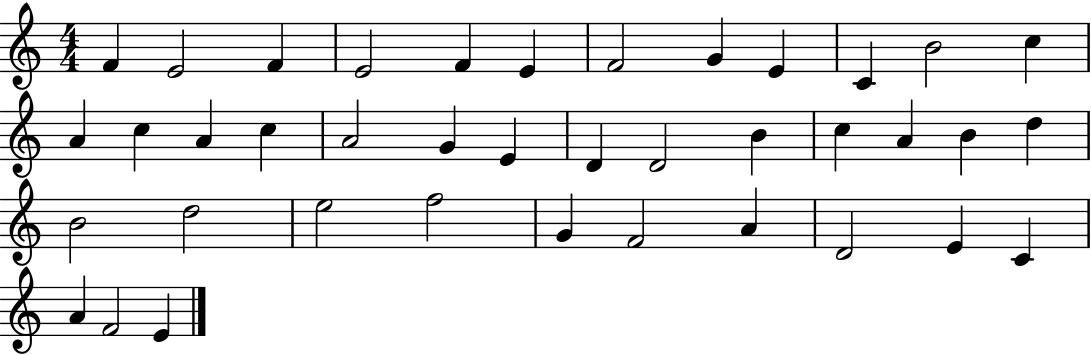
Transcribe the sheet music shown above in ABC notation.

X:1
T:
M:4/4
L:1/8
K:C
F2 E4 F2 | E4 F2 E2 | F4 G2 E2 | C2 B4 c2 |
A2 c2 A2 c2 | A4 G2 E2 | D2 D4 B2 | c2 A2 B2 d2 |
B4 d4 | e4 f4 | G2 F4 A2 | D4 E2 C2 |
A2 F4 E2 |]